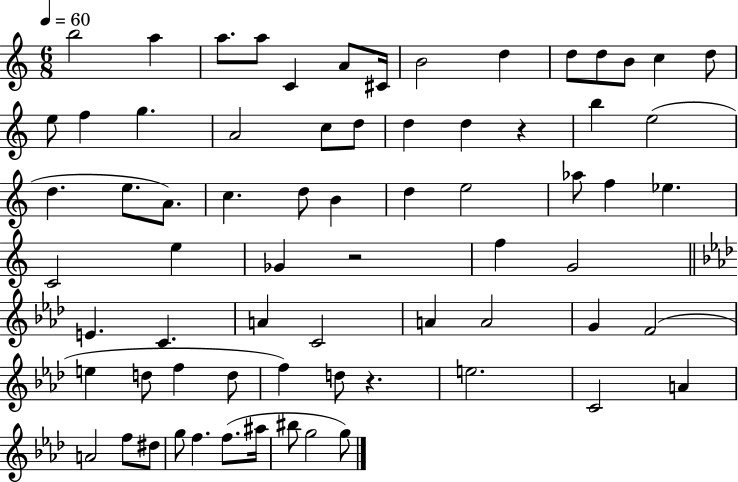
{
  \clef treble
  \numericTimeSignature
  \time 6/8
  \key c \major
  \tempo 4 = 60
  b''2 a''4 | a''8. a''8 c'4 a'8 cis'16 | b'2 d''4 | d''8 d''8 b'8 c''4 d''8 | \break e''8 f''4 g''4. | a'2 c''8 d''8 | d''4 d''4 r4 | b''4 e''2( | \break d''4. e''8. a'8.) | c''4. d''8 b'4 | d''4 e''2 | aes''8 f''4 ees''4. | \break c'2 e''4 | ges'4 r2 | f''4 g'2 | \bar "||" \break \key aes \major e'4. c'4. | a'4 c'2 | a'4 a'2 | g'4 f'2( | \break e''4 d''8 f''4 d''8 | f''4) d''8 r4. | e''2. | c'2 a'4 | \break a'2 f''8 dis''8 | g''8 f''4. f''8.( ais''16 | bis''8 g''2 g''8) | \bar "|."
}